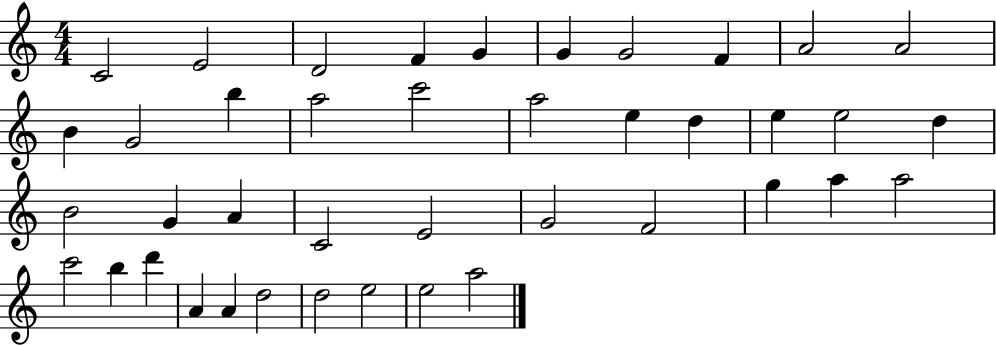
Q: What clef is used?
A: treble